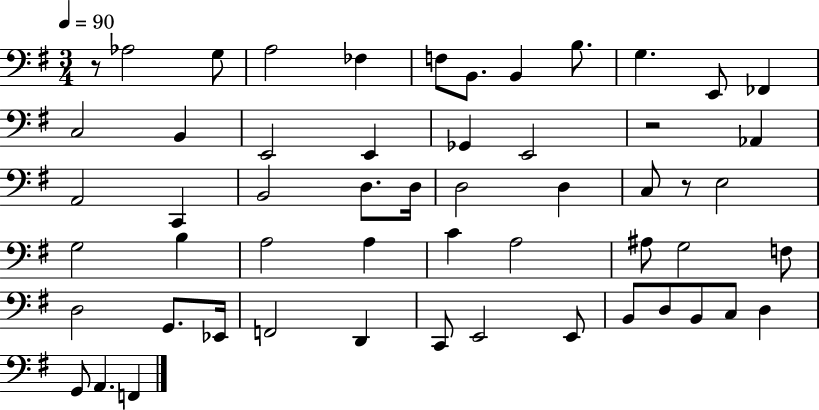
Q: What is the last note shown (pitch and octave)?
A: F2